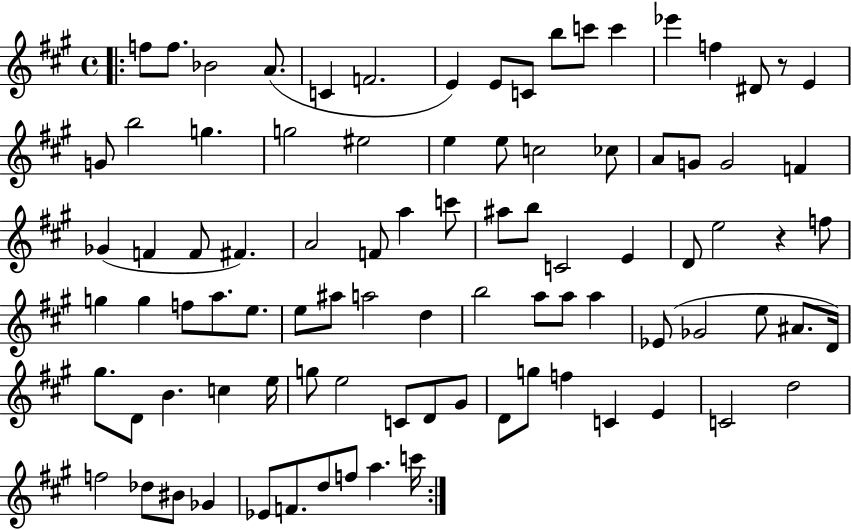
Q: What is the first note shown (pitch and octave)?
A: F5